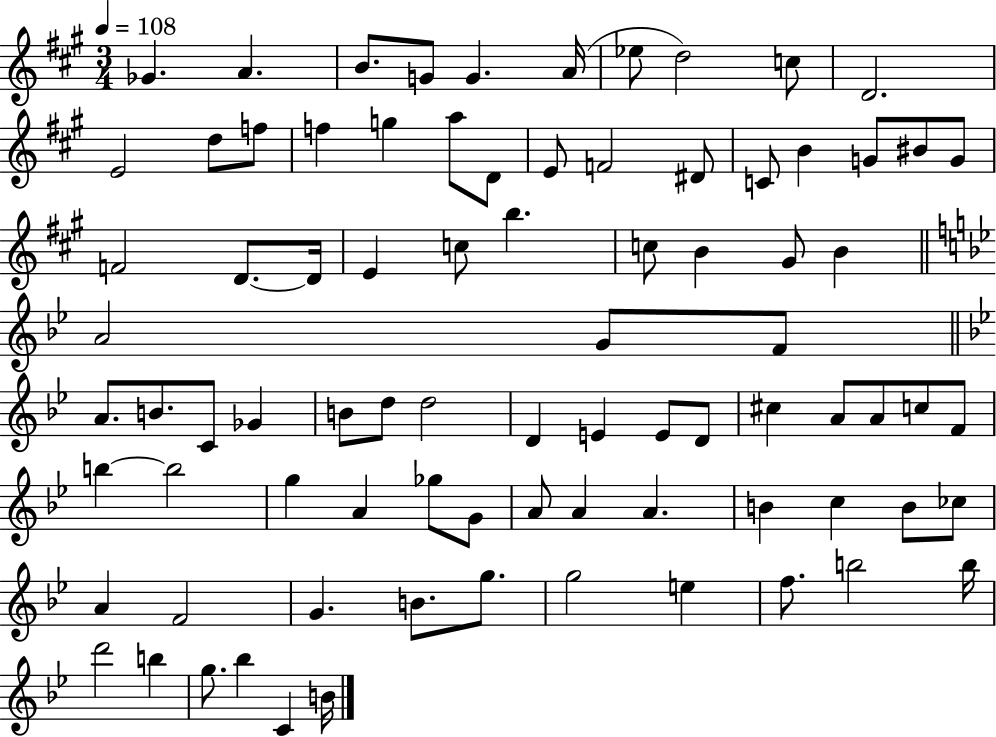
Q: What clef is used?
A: treble